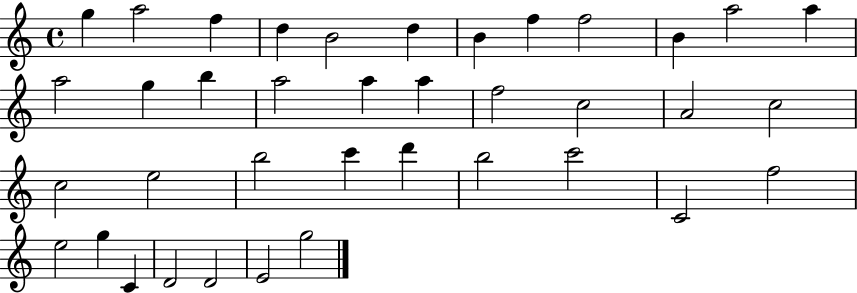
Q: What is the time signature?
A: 4/4